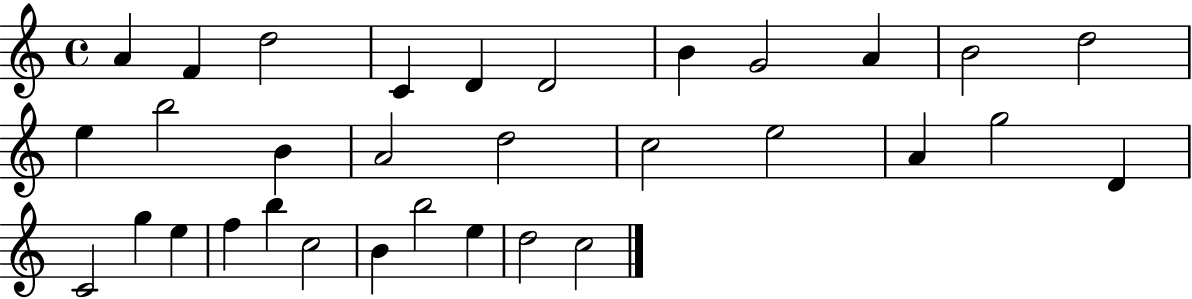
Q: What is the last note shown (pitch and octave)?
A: C5